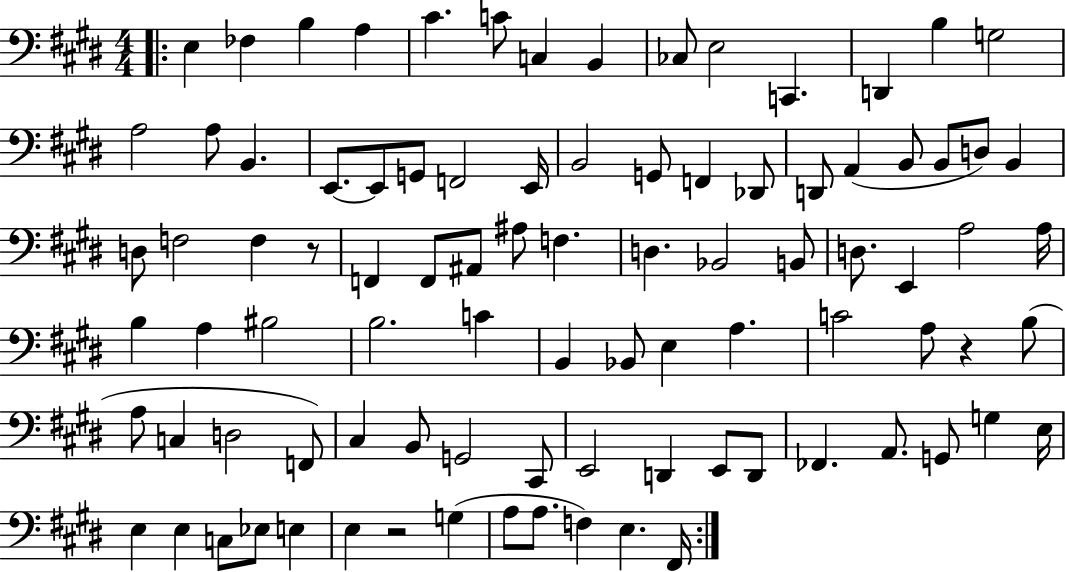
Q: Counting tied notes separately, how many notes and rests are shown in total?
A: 91